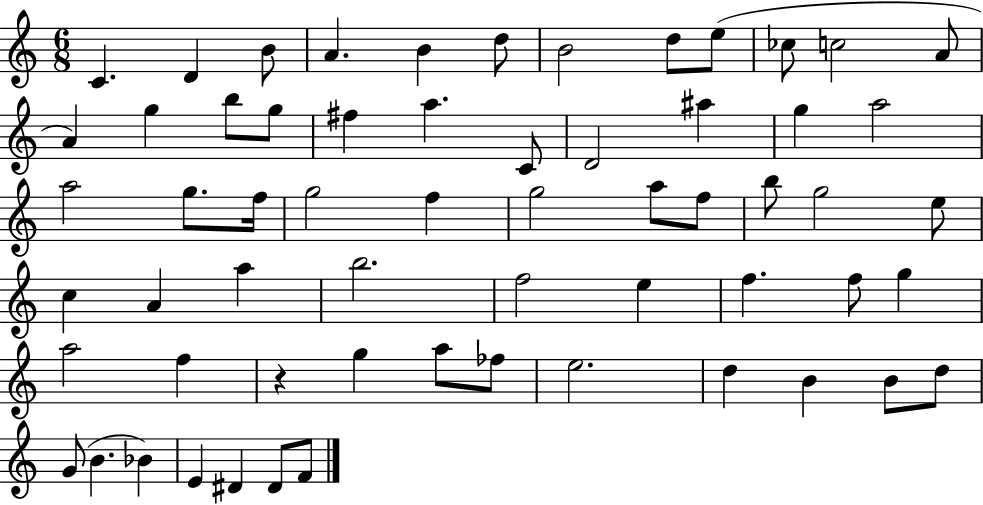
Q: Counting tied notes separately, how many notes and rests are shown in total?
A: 61